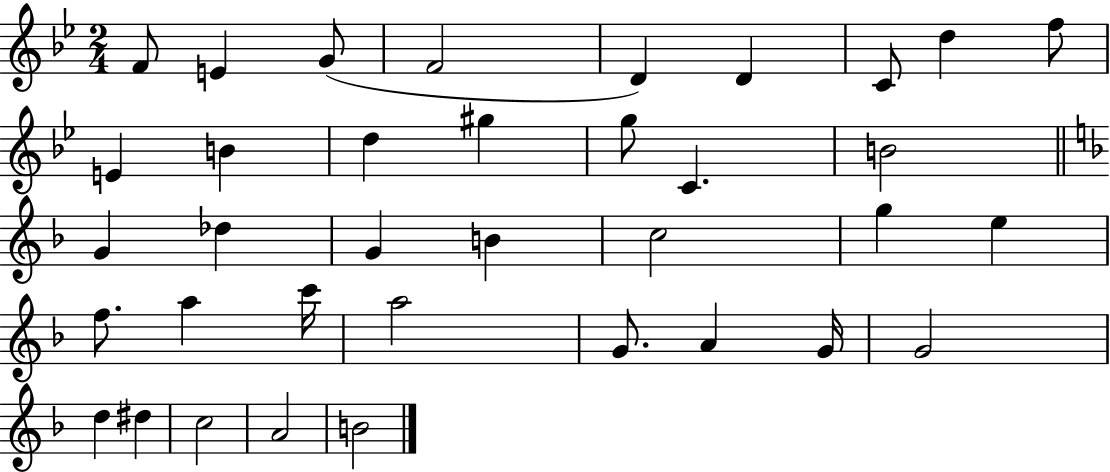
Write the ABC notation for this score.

X:1
T:
M:2/4
L:1/8
K:Bb
F =E2 (G | F4 | D2) D2 | C d2 f |
=E2 =B2 | d2 ^g2 | g C3 | =B4 ||
K:F
G2 _d2 | G2 =B2 | c4 | g2 e2 |
f3/2 a2 c'/2 | a4 | G3/2 A2 G/2 | G4 |
d2 ^d2 | c4 | A4 | =B4 |]